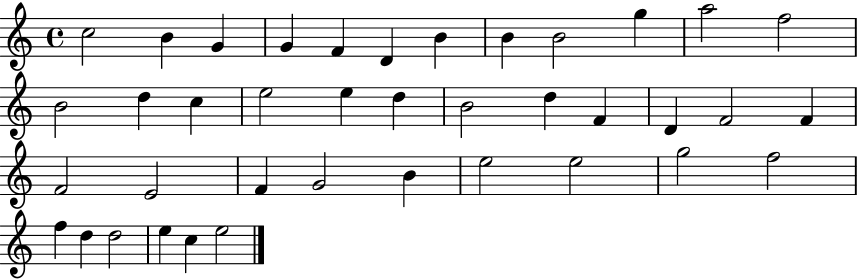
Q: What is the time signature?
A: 4/4